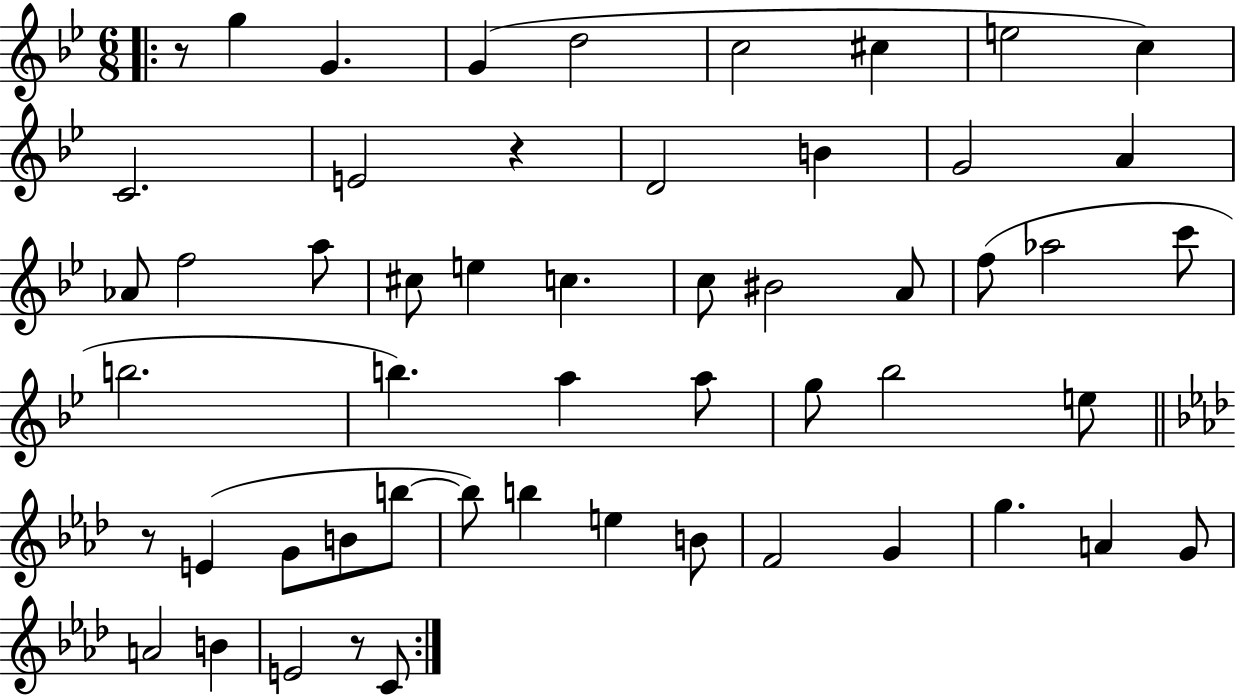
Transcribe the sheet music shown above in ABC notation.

X:1
T:
M:6/8
L:1/8
K:Bb
|: z g2 G3 | (G2 d4 | c4 ^c2 | =e4 c2) |
C6 | =E4 z2 | D4 =B2 | G4 A2 |
_A f4 =a | ^c =e2 =c3 | c ^B4 A | (f _a4 c' |
=b6 | =b3) a2 a | g b4 =e ||
K:Ab
z (=E2 G =B =b- | =b) =b2 =e2 =B | F4 G2 | g3 =A2 G |
=A4 =B2 | =E4 z C :|